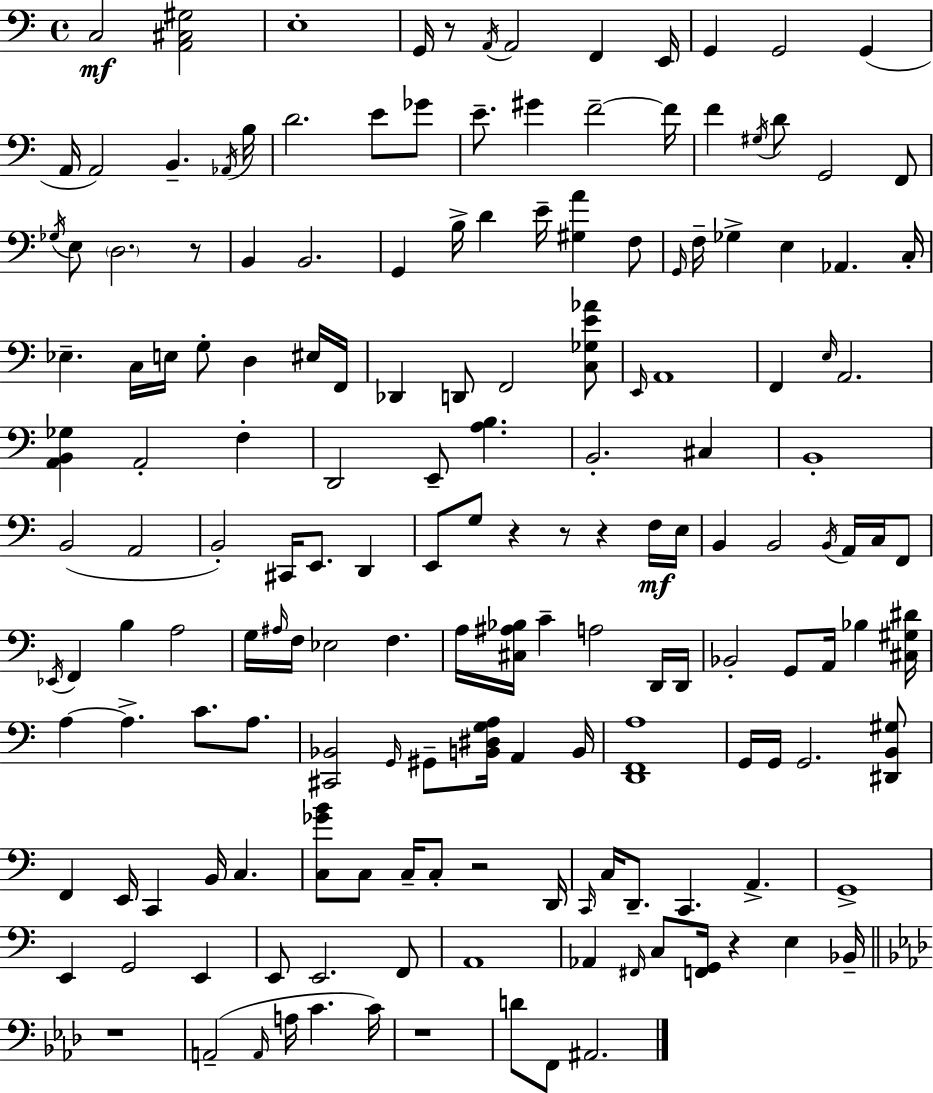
C3/h [A2,C#3,G#3]/h E3/w G2/s R/e {A2/s} A2/h F2/q E2/s G2/q G2/h G2/q A2/s A2/h B2/q. {Ab2/s} B3/s D4/h. E4/e Gb4/e E4/e. G#4/q F4/h F4/s F4/q {G#3/s} D4/e G2/h F2/e {Gb3/s} E3/e D3/h. R/e B2/q B2/h. G2/q B3/s D4/q E4/s [G#3,A4]/q F3/e {G2/s} F3/s Gb3/q E3/q Ab2/q. C3/s Eb3/q. C3/s E3/s G3/e D3/q E#3/s F2/s Db2/q D2/e F2/h [C3,Gb3,E4,Ab4]/e {E2/s} A2/w F2/q {E3/s} A2/h. [A2,B2,Gb3]/q A2/h F3/q D2/h E2/e [A3,B3]/q. B2/h. C#3/q B2/w B2/h A2/h B2/h C#2/s E2/e. D2/q E2/e G3/e R/q R/e R/q F3/s E3/s B2/q B2/h {B2/s} A2/s C3/s F2/e {Eb2/s} F2/q B3/q A3/h G3/s {A#3/s} F3/s Eb3/h F3/q. A3/s [C#3,A#3,Bb3]/s C4/q A3/h D2/s D2/s Bb2/h G2/e A2/s Bb3/q [C#3,G#3,D#4]/s A3/q A3/q. C4/e. A3/e. [C#2,Bb2]/h {G2/s} G#2/e [B2,D#3,G3,A3]/s A2/q B2/s [D2,F2,A3]/w G2/s G2/s G2/h. [D#2,B2,G#3]/e F2/q E2/s C2/q B2/s C3/q. [C3,Gb4,B4]/e C3/e C3/s C3/e R/h D2/s {C2/s} C3/s D2/e. C2/q. A2/q. G2/w E2/q G2/h E2/q E2/e E2/h. F2/e A2/w Ab2/q {F#2/s} C3/e [F2,G2]/s R/q E3/q Bb2/s R/w A2/h {A2/s} A3/s C4/q. C4/s R/w D4/e F2/e A#2/h.